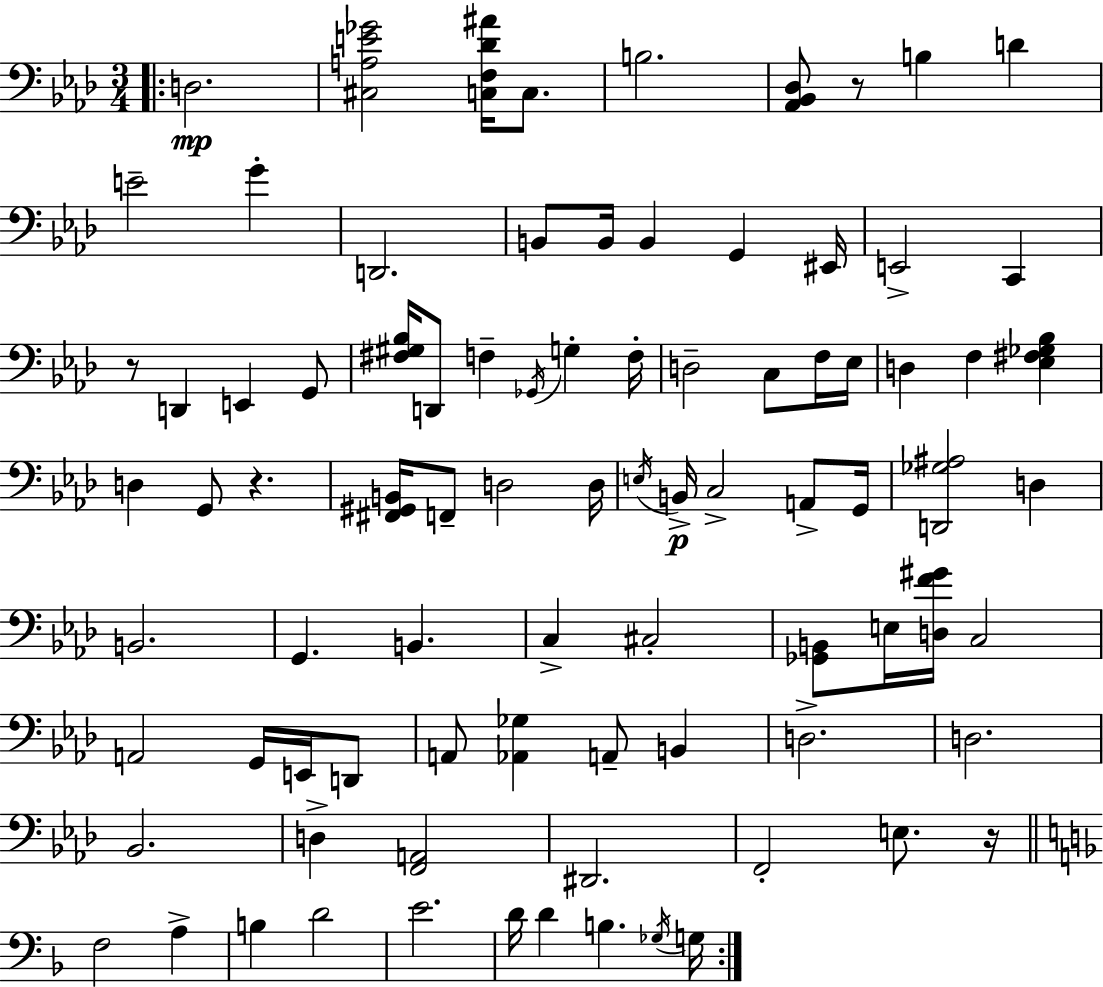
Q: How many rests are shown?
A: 4